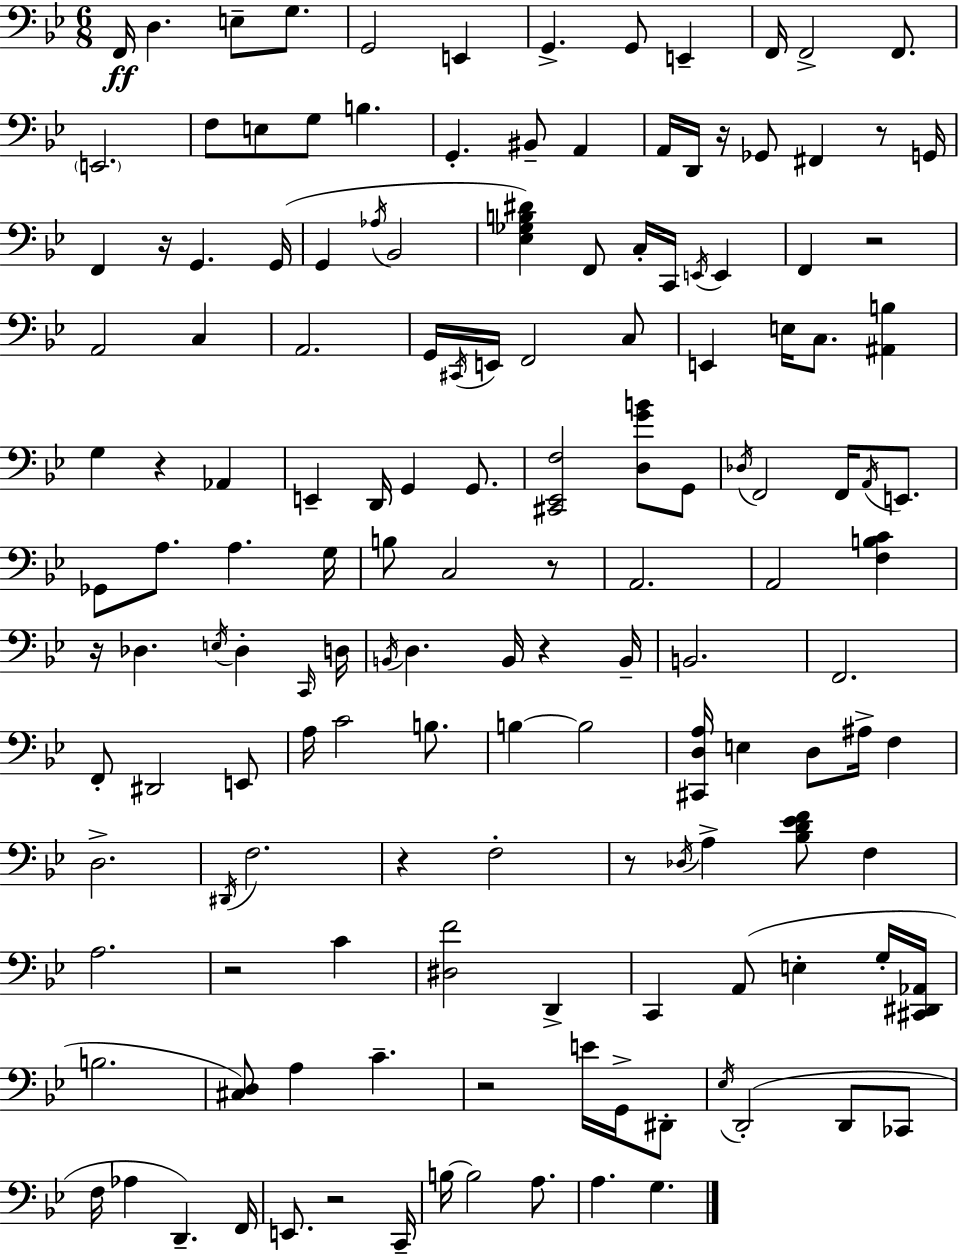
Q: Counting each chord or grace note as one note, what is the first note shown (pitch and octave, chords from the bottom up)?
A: F2